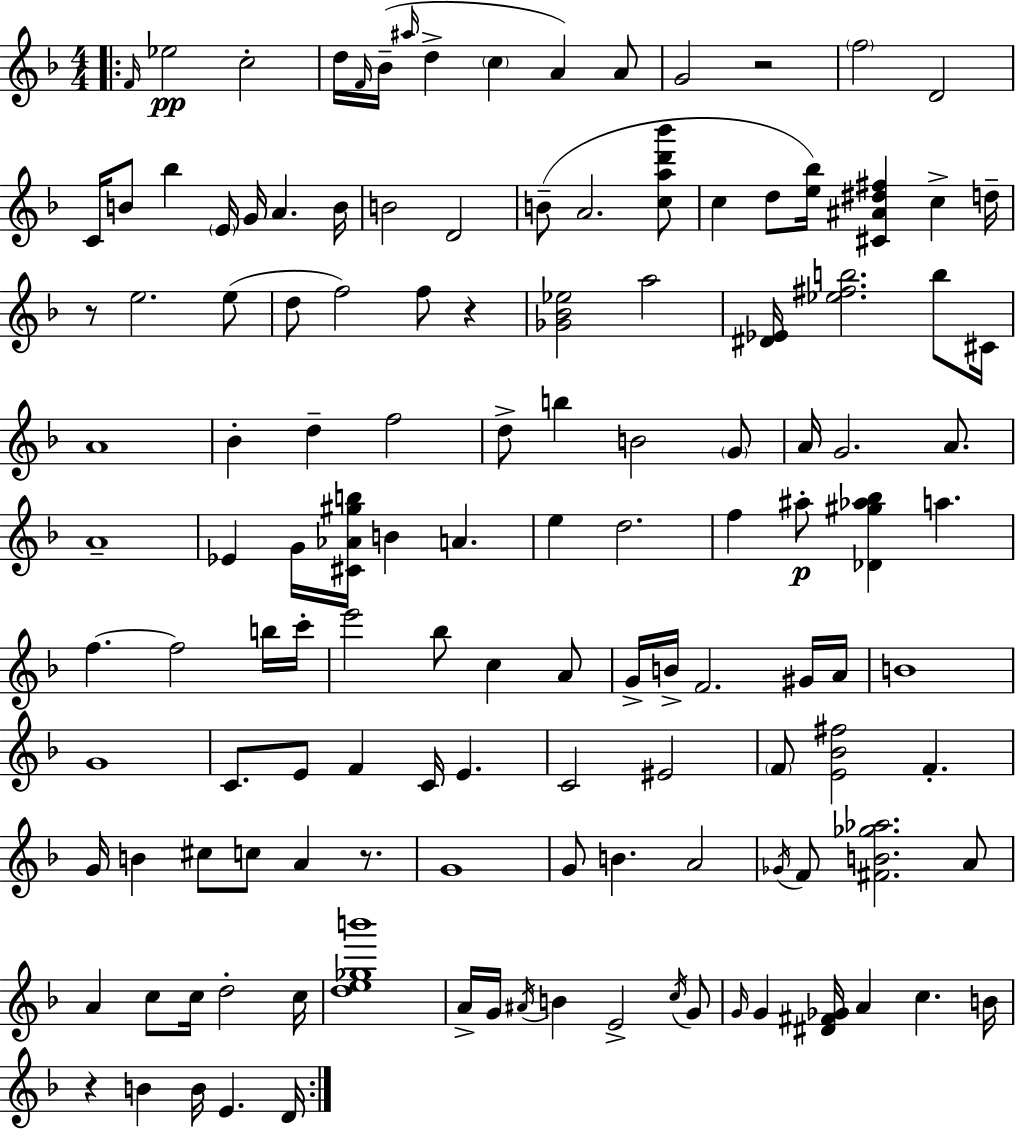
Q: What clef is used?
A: treble